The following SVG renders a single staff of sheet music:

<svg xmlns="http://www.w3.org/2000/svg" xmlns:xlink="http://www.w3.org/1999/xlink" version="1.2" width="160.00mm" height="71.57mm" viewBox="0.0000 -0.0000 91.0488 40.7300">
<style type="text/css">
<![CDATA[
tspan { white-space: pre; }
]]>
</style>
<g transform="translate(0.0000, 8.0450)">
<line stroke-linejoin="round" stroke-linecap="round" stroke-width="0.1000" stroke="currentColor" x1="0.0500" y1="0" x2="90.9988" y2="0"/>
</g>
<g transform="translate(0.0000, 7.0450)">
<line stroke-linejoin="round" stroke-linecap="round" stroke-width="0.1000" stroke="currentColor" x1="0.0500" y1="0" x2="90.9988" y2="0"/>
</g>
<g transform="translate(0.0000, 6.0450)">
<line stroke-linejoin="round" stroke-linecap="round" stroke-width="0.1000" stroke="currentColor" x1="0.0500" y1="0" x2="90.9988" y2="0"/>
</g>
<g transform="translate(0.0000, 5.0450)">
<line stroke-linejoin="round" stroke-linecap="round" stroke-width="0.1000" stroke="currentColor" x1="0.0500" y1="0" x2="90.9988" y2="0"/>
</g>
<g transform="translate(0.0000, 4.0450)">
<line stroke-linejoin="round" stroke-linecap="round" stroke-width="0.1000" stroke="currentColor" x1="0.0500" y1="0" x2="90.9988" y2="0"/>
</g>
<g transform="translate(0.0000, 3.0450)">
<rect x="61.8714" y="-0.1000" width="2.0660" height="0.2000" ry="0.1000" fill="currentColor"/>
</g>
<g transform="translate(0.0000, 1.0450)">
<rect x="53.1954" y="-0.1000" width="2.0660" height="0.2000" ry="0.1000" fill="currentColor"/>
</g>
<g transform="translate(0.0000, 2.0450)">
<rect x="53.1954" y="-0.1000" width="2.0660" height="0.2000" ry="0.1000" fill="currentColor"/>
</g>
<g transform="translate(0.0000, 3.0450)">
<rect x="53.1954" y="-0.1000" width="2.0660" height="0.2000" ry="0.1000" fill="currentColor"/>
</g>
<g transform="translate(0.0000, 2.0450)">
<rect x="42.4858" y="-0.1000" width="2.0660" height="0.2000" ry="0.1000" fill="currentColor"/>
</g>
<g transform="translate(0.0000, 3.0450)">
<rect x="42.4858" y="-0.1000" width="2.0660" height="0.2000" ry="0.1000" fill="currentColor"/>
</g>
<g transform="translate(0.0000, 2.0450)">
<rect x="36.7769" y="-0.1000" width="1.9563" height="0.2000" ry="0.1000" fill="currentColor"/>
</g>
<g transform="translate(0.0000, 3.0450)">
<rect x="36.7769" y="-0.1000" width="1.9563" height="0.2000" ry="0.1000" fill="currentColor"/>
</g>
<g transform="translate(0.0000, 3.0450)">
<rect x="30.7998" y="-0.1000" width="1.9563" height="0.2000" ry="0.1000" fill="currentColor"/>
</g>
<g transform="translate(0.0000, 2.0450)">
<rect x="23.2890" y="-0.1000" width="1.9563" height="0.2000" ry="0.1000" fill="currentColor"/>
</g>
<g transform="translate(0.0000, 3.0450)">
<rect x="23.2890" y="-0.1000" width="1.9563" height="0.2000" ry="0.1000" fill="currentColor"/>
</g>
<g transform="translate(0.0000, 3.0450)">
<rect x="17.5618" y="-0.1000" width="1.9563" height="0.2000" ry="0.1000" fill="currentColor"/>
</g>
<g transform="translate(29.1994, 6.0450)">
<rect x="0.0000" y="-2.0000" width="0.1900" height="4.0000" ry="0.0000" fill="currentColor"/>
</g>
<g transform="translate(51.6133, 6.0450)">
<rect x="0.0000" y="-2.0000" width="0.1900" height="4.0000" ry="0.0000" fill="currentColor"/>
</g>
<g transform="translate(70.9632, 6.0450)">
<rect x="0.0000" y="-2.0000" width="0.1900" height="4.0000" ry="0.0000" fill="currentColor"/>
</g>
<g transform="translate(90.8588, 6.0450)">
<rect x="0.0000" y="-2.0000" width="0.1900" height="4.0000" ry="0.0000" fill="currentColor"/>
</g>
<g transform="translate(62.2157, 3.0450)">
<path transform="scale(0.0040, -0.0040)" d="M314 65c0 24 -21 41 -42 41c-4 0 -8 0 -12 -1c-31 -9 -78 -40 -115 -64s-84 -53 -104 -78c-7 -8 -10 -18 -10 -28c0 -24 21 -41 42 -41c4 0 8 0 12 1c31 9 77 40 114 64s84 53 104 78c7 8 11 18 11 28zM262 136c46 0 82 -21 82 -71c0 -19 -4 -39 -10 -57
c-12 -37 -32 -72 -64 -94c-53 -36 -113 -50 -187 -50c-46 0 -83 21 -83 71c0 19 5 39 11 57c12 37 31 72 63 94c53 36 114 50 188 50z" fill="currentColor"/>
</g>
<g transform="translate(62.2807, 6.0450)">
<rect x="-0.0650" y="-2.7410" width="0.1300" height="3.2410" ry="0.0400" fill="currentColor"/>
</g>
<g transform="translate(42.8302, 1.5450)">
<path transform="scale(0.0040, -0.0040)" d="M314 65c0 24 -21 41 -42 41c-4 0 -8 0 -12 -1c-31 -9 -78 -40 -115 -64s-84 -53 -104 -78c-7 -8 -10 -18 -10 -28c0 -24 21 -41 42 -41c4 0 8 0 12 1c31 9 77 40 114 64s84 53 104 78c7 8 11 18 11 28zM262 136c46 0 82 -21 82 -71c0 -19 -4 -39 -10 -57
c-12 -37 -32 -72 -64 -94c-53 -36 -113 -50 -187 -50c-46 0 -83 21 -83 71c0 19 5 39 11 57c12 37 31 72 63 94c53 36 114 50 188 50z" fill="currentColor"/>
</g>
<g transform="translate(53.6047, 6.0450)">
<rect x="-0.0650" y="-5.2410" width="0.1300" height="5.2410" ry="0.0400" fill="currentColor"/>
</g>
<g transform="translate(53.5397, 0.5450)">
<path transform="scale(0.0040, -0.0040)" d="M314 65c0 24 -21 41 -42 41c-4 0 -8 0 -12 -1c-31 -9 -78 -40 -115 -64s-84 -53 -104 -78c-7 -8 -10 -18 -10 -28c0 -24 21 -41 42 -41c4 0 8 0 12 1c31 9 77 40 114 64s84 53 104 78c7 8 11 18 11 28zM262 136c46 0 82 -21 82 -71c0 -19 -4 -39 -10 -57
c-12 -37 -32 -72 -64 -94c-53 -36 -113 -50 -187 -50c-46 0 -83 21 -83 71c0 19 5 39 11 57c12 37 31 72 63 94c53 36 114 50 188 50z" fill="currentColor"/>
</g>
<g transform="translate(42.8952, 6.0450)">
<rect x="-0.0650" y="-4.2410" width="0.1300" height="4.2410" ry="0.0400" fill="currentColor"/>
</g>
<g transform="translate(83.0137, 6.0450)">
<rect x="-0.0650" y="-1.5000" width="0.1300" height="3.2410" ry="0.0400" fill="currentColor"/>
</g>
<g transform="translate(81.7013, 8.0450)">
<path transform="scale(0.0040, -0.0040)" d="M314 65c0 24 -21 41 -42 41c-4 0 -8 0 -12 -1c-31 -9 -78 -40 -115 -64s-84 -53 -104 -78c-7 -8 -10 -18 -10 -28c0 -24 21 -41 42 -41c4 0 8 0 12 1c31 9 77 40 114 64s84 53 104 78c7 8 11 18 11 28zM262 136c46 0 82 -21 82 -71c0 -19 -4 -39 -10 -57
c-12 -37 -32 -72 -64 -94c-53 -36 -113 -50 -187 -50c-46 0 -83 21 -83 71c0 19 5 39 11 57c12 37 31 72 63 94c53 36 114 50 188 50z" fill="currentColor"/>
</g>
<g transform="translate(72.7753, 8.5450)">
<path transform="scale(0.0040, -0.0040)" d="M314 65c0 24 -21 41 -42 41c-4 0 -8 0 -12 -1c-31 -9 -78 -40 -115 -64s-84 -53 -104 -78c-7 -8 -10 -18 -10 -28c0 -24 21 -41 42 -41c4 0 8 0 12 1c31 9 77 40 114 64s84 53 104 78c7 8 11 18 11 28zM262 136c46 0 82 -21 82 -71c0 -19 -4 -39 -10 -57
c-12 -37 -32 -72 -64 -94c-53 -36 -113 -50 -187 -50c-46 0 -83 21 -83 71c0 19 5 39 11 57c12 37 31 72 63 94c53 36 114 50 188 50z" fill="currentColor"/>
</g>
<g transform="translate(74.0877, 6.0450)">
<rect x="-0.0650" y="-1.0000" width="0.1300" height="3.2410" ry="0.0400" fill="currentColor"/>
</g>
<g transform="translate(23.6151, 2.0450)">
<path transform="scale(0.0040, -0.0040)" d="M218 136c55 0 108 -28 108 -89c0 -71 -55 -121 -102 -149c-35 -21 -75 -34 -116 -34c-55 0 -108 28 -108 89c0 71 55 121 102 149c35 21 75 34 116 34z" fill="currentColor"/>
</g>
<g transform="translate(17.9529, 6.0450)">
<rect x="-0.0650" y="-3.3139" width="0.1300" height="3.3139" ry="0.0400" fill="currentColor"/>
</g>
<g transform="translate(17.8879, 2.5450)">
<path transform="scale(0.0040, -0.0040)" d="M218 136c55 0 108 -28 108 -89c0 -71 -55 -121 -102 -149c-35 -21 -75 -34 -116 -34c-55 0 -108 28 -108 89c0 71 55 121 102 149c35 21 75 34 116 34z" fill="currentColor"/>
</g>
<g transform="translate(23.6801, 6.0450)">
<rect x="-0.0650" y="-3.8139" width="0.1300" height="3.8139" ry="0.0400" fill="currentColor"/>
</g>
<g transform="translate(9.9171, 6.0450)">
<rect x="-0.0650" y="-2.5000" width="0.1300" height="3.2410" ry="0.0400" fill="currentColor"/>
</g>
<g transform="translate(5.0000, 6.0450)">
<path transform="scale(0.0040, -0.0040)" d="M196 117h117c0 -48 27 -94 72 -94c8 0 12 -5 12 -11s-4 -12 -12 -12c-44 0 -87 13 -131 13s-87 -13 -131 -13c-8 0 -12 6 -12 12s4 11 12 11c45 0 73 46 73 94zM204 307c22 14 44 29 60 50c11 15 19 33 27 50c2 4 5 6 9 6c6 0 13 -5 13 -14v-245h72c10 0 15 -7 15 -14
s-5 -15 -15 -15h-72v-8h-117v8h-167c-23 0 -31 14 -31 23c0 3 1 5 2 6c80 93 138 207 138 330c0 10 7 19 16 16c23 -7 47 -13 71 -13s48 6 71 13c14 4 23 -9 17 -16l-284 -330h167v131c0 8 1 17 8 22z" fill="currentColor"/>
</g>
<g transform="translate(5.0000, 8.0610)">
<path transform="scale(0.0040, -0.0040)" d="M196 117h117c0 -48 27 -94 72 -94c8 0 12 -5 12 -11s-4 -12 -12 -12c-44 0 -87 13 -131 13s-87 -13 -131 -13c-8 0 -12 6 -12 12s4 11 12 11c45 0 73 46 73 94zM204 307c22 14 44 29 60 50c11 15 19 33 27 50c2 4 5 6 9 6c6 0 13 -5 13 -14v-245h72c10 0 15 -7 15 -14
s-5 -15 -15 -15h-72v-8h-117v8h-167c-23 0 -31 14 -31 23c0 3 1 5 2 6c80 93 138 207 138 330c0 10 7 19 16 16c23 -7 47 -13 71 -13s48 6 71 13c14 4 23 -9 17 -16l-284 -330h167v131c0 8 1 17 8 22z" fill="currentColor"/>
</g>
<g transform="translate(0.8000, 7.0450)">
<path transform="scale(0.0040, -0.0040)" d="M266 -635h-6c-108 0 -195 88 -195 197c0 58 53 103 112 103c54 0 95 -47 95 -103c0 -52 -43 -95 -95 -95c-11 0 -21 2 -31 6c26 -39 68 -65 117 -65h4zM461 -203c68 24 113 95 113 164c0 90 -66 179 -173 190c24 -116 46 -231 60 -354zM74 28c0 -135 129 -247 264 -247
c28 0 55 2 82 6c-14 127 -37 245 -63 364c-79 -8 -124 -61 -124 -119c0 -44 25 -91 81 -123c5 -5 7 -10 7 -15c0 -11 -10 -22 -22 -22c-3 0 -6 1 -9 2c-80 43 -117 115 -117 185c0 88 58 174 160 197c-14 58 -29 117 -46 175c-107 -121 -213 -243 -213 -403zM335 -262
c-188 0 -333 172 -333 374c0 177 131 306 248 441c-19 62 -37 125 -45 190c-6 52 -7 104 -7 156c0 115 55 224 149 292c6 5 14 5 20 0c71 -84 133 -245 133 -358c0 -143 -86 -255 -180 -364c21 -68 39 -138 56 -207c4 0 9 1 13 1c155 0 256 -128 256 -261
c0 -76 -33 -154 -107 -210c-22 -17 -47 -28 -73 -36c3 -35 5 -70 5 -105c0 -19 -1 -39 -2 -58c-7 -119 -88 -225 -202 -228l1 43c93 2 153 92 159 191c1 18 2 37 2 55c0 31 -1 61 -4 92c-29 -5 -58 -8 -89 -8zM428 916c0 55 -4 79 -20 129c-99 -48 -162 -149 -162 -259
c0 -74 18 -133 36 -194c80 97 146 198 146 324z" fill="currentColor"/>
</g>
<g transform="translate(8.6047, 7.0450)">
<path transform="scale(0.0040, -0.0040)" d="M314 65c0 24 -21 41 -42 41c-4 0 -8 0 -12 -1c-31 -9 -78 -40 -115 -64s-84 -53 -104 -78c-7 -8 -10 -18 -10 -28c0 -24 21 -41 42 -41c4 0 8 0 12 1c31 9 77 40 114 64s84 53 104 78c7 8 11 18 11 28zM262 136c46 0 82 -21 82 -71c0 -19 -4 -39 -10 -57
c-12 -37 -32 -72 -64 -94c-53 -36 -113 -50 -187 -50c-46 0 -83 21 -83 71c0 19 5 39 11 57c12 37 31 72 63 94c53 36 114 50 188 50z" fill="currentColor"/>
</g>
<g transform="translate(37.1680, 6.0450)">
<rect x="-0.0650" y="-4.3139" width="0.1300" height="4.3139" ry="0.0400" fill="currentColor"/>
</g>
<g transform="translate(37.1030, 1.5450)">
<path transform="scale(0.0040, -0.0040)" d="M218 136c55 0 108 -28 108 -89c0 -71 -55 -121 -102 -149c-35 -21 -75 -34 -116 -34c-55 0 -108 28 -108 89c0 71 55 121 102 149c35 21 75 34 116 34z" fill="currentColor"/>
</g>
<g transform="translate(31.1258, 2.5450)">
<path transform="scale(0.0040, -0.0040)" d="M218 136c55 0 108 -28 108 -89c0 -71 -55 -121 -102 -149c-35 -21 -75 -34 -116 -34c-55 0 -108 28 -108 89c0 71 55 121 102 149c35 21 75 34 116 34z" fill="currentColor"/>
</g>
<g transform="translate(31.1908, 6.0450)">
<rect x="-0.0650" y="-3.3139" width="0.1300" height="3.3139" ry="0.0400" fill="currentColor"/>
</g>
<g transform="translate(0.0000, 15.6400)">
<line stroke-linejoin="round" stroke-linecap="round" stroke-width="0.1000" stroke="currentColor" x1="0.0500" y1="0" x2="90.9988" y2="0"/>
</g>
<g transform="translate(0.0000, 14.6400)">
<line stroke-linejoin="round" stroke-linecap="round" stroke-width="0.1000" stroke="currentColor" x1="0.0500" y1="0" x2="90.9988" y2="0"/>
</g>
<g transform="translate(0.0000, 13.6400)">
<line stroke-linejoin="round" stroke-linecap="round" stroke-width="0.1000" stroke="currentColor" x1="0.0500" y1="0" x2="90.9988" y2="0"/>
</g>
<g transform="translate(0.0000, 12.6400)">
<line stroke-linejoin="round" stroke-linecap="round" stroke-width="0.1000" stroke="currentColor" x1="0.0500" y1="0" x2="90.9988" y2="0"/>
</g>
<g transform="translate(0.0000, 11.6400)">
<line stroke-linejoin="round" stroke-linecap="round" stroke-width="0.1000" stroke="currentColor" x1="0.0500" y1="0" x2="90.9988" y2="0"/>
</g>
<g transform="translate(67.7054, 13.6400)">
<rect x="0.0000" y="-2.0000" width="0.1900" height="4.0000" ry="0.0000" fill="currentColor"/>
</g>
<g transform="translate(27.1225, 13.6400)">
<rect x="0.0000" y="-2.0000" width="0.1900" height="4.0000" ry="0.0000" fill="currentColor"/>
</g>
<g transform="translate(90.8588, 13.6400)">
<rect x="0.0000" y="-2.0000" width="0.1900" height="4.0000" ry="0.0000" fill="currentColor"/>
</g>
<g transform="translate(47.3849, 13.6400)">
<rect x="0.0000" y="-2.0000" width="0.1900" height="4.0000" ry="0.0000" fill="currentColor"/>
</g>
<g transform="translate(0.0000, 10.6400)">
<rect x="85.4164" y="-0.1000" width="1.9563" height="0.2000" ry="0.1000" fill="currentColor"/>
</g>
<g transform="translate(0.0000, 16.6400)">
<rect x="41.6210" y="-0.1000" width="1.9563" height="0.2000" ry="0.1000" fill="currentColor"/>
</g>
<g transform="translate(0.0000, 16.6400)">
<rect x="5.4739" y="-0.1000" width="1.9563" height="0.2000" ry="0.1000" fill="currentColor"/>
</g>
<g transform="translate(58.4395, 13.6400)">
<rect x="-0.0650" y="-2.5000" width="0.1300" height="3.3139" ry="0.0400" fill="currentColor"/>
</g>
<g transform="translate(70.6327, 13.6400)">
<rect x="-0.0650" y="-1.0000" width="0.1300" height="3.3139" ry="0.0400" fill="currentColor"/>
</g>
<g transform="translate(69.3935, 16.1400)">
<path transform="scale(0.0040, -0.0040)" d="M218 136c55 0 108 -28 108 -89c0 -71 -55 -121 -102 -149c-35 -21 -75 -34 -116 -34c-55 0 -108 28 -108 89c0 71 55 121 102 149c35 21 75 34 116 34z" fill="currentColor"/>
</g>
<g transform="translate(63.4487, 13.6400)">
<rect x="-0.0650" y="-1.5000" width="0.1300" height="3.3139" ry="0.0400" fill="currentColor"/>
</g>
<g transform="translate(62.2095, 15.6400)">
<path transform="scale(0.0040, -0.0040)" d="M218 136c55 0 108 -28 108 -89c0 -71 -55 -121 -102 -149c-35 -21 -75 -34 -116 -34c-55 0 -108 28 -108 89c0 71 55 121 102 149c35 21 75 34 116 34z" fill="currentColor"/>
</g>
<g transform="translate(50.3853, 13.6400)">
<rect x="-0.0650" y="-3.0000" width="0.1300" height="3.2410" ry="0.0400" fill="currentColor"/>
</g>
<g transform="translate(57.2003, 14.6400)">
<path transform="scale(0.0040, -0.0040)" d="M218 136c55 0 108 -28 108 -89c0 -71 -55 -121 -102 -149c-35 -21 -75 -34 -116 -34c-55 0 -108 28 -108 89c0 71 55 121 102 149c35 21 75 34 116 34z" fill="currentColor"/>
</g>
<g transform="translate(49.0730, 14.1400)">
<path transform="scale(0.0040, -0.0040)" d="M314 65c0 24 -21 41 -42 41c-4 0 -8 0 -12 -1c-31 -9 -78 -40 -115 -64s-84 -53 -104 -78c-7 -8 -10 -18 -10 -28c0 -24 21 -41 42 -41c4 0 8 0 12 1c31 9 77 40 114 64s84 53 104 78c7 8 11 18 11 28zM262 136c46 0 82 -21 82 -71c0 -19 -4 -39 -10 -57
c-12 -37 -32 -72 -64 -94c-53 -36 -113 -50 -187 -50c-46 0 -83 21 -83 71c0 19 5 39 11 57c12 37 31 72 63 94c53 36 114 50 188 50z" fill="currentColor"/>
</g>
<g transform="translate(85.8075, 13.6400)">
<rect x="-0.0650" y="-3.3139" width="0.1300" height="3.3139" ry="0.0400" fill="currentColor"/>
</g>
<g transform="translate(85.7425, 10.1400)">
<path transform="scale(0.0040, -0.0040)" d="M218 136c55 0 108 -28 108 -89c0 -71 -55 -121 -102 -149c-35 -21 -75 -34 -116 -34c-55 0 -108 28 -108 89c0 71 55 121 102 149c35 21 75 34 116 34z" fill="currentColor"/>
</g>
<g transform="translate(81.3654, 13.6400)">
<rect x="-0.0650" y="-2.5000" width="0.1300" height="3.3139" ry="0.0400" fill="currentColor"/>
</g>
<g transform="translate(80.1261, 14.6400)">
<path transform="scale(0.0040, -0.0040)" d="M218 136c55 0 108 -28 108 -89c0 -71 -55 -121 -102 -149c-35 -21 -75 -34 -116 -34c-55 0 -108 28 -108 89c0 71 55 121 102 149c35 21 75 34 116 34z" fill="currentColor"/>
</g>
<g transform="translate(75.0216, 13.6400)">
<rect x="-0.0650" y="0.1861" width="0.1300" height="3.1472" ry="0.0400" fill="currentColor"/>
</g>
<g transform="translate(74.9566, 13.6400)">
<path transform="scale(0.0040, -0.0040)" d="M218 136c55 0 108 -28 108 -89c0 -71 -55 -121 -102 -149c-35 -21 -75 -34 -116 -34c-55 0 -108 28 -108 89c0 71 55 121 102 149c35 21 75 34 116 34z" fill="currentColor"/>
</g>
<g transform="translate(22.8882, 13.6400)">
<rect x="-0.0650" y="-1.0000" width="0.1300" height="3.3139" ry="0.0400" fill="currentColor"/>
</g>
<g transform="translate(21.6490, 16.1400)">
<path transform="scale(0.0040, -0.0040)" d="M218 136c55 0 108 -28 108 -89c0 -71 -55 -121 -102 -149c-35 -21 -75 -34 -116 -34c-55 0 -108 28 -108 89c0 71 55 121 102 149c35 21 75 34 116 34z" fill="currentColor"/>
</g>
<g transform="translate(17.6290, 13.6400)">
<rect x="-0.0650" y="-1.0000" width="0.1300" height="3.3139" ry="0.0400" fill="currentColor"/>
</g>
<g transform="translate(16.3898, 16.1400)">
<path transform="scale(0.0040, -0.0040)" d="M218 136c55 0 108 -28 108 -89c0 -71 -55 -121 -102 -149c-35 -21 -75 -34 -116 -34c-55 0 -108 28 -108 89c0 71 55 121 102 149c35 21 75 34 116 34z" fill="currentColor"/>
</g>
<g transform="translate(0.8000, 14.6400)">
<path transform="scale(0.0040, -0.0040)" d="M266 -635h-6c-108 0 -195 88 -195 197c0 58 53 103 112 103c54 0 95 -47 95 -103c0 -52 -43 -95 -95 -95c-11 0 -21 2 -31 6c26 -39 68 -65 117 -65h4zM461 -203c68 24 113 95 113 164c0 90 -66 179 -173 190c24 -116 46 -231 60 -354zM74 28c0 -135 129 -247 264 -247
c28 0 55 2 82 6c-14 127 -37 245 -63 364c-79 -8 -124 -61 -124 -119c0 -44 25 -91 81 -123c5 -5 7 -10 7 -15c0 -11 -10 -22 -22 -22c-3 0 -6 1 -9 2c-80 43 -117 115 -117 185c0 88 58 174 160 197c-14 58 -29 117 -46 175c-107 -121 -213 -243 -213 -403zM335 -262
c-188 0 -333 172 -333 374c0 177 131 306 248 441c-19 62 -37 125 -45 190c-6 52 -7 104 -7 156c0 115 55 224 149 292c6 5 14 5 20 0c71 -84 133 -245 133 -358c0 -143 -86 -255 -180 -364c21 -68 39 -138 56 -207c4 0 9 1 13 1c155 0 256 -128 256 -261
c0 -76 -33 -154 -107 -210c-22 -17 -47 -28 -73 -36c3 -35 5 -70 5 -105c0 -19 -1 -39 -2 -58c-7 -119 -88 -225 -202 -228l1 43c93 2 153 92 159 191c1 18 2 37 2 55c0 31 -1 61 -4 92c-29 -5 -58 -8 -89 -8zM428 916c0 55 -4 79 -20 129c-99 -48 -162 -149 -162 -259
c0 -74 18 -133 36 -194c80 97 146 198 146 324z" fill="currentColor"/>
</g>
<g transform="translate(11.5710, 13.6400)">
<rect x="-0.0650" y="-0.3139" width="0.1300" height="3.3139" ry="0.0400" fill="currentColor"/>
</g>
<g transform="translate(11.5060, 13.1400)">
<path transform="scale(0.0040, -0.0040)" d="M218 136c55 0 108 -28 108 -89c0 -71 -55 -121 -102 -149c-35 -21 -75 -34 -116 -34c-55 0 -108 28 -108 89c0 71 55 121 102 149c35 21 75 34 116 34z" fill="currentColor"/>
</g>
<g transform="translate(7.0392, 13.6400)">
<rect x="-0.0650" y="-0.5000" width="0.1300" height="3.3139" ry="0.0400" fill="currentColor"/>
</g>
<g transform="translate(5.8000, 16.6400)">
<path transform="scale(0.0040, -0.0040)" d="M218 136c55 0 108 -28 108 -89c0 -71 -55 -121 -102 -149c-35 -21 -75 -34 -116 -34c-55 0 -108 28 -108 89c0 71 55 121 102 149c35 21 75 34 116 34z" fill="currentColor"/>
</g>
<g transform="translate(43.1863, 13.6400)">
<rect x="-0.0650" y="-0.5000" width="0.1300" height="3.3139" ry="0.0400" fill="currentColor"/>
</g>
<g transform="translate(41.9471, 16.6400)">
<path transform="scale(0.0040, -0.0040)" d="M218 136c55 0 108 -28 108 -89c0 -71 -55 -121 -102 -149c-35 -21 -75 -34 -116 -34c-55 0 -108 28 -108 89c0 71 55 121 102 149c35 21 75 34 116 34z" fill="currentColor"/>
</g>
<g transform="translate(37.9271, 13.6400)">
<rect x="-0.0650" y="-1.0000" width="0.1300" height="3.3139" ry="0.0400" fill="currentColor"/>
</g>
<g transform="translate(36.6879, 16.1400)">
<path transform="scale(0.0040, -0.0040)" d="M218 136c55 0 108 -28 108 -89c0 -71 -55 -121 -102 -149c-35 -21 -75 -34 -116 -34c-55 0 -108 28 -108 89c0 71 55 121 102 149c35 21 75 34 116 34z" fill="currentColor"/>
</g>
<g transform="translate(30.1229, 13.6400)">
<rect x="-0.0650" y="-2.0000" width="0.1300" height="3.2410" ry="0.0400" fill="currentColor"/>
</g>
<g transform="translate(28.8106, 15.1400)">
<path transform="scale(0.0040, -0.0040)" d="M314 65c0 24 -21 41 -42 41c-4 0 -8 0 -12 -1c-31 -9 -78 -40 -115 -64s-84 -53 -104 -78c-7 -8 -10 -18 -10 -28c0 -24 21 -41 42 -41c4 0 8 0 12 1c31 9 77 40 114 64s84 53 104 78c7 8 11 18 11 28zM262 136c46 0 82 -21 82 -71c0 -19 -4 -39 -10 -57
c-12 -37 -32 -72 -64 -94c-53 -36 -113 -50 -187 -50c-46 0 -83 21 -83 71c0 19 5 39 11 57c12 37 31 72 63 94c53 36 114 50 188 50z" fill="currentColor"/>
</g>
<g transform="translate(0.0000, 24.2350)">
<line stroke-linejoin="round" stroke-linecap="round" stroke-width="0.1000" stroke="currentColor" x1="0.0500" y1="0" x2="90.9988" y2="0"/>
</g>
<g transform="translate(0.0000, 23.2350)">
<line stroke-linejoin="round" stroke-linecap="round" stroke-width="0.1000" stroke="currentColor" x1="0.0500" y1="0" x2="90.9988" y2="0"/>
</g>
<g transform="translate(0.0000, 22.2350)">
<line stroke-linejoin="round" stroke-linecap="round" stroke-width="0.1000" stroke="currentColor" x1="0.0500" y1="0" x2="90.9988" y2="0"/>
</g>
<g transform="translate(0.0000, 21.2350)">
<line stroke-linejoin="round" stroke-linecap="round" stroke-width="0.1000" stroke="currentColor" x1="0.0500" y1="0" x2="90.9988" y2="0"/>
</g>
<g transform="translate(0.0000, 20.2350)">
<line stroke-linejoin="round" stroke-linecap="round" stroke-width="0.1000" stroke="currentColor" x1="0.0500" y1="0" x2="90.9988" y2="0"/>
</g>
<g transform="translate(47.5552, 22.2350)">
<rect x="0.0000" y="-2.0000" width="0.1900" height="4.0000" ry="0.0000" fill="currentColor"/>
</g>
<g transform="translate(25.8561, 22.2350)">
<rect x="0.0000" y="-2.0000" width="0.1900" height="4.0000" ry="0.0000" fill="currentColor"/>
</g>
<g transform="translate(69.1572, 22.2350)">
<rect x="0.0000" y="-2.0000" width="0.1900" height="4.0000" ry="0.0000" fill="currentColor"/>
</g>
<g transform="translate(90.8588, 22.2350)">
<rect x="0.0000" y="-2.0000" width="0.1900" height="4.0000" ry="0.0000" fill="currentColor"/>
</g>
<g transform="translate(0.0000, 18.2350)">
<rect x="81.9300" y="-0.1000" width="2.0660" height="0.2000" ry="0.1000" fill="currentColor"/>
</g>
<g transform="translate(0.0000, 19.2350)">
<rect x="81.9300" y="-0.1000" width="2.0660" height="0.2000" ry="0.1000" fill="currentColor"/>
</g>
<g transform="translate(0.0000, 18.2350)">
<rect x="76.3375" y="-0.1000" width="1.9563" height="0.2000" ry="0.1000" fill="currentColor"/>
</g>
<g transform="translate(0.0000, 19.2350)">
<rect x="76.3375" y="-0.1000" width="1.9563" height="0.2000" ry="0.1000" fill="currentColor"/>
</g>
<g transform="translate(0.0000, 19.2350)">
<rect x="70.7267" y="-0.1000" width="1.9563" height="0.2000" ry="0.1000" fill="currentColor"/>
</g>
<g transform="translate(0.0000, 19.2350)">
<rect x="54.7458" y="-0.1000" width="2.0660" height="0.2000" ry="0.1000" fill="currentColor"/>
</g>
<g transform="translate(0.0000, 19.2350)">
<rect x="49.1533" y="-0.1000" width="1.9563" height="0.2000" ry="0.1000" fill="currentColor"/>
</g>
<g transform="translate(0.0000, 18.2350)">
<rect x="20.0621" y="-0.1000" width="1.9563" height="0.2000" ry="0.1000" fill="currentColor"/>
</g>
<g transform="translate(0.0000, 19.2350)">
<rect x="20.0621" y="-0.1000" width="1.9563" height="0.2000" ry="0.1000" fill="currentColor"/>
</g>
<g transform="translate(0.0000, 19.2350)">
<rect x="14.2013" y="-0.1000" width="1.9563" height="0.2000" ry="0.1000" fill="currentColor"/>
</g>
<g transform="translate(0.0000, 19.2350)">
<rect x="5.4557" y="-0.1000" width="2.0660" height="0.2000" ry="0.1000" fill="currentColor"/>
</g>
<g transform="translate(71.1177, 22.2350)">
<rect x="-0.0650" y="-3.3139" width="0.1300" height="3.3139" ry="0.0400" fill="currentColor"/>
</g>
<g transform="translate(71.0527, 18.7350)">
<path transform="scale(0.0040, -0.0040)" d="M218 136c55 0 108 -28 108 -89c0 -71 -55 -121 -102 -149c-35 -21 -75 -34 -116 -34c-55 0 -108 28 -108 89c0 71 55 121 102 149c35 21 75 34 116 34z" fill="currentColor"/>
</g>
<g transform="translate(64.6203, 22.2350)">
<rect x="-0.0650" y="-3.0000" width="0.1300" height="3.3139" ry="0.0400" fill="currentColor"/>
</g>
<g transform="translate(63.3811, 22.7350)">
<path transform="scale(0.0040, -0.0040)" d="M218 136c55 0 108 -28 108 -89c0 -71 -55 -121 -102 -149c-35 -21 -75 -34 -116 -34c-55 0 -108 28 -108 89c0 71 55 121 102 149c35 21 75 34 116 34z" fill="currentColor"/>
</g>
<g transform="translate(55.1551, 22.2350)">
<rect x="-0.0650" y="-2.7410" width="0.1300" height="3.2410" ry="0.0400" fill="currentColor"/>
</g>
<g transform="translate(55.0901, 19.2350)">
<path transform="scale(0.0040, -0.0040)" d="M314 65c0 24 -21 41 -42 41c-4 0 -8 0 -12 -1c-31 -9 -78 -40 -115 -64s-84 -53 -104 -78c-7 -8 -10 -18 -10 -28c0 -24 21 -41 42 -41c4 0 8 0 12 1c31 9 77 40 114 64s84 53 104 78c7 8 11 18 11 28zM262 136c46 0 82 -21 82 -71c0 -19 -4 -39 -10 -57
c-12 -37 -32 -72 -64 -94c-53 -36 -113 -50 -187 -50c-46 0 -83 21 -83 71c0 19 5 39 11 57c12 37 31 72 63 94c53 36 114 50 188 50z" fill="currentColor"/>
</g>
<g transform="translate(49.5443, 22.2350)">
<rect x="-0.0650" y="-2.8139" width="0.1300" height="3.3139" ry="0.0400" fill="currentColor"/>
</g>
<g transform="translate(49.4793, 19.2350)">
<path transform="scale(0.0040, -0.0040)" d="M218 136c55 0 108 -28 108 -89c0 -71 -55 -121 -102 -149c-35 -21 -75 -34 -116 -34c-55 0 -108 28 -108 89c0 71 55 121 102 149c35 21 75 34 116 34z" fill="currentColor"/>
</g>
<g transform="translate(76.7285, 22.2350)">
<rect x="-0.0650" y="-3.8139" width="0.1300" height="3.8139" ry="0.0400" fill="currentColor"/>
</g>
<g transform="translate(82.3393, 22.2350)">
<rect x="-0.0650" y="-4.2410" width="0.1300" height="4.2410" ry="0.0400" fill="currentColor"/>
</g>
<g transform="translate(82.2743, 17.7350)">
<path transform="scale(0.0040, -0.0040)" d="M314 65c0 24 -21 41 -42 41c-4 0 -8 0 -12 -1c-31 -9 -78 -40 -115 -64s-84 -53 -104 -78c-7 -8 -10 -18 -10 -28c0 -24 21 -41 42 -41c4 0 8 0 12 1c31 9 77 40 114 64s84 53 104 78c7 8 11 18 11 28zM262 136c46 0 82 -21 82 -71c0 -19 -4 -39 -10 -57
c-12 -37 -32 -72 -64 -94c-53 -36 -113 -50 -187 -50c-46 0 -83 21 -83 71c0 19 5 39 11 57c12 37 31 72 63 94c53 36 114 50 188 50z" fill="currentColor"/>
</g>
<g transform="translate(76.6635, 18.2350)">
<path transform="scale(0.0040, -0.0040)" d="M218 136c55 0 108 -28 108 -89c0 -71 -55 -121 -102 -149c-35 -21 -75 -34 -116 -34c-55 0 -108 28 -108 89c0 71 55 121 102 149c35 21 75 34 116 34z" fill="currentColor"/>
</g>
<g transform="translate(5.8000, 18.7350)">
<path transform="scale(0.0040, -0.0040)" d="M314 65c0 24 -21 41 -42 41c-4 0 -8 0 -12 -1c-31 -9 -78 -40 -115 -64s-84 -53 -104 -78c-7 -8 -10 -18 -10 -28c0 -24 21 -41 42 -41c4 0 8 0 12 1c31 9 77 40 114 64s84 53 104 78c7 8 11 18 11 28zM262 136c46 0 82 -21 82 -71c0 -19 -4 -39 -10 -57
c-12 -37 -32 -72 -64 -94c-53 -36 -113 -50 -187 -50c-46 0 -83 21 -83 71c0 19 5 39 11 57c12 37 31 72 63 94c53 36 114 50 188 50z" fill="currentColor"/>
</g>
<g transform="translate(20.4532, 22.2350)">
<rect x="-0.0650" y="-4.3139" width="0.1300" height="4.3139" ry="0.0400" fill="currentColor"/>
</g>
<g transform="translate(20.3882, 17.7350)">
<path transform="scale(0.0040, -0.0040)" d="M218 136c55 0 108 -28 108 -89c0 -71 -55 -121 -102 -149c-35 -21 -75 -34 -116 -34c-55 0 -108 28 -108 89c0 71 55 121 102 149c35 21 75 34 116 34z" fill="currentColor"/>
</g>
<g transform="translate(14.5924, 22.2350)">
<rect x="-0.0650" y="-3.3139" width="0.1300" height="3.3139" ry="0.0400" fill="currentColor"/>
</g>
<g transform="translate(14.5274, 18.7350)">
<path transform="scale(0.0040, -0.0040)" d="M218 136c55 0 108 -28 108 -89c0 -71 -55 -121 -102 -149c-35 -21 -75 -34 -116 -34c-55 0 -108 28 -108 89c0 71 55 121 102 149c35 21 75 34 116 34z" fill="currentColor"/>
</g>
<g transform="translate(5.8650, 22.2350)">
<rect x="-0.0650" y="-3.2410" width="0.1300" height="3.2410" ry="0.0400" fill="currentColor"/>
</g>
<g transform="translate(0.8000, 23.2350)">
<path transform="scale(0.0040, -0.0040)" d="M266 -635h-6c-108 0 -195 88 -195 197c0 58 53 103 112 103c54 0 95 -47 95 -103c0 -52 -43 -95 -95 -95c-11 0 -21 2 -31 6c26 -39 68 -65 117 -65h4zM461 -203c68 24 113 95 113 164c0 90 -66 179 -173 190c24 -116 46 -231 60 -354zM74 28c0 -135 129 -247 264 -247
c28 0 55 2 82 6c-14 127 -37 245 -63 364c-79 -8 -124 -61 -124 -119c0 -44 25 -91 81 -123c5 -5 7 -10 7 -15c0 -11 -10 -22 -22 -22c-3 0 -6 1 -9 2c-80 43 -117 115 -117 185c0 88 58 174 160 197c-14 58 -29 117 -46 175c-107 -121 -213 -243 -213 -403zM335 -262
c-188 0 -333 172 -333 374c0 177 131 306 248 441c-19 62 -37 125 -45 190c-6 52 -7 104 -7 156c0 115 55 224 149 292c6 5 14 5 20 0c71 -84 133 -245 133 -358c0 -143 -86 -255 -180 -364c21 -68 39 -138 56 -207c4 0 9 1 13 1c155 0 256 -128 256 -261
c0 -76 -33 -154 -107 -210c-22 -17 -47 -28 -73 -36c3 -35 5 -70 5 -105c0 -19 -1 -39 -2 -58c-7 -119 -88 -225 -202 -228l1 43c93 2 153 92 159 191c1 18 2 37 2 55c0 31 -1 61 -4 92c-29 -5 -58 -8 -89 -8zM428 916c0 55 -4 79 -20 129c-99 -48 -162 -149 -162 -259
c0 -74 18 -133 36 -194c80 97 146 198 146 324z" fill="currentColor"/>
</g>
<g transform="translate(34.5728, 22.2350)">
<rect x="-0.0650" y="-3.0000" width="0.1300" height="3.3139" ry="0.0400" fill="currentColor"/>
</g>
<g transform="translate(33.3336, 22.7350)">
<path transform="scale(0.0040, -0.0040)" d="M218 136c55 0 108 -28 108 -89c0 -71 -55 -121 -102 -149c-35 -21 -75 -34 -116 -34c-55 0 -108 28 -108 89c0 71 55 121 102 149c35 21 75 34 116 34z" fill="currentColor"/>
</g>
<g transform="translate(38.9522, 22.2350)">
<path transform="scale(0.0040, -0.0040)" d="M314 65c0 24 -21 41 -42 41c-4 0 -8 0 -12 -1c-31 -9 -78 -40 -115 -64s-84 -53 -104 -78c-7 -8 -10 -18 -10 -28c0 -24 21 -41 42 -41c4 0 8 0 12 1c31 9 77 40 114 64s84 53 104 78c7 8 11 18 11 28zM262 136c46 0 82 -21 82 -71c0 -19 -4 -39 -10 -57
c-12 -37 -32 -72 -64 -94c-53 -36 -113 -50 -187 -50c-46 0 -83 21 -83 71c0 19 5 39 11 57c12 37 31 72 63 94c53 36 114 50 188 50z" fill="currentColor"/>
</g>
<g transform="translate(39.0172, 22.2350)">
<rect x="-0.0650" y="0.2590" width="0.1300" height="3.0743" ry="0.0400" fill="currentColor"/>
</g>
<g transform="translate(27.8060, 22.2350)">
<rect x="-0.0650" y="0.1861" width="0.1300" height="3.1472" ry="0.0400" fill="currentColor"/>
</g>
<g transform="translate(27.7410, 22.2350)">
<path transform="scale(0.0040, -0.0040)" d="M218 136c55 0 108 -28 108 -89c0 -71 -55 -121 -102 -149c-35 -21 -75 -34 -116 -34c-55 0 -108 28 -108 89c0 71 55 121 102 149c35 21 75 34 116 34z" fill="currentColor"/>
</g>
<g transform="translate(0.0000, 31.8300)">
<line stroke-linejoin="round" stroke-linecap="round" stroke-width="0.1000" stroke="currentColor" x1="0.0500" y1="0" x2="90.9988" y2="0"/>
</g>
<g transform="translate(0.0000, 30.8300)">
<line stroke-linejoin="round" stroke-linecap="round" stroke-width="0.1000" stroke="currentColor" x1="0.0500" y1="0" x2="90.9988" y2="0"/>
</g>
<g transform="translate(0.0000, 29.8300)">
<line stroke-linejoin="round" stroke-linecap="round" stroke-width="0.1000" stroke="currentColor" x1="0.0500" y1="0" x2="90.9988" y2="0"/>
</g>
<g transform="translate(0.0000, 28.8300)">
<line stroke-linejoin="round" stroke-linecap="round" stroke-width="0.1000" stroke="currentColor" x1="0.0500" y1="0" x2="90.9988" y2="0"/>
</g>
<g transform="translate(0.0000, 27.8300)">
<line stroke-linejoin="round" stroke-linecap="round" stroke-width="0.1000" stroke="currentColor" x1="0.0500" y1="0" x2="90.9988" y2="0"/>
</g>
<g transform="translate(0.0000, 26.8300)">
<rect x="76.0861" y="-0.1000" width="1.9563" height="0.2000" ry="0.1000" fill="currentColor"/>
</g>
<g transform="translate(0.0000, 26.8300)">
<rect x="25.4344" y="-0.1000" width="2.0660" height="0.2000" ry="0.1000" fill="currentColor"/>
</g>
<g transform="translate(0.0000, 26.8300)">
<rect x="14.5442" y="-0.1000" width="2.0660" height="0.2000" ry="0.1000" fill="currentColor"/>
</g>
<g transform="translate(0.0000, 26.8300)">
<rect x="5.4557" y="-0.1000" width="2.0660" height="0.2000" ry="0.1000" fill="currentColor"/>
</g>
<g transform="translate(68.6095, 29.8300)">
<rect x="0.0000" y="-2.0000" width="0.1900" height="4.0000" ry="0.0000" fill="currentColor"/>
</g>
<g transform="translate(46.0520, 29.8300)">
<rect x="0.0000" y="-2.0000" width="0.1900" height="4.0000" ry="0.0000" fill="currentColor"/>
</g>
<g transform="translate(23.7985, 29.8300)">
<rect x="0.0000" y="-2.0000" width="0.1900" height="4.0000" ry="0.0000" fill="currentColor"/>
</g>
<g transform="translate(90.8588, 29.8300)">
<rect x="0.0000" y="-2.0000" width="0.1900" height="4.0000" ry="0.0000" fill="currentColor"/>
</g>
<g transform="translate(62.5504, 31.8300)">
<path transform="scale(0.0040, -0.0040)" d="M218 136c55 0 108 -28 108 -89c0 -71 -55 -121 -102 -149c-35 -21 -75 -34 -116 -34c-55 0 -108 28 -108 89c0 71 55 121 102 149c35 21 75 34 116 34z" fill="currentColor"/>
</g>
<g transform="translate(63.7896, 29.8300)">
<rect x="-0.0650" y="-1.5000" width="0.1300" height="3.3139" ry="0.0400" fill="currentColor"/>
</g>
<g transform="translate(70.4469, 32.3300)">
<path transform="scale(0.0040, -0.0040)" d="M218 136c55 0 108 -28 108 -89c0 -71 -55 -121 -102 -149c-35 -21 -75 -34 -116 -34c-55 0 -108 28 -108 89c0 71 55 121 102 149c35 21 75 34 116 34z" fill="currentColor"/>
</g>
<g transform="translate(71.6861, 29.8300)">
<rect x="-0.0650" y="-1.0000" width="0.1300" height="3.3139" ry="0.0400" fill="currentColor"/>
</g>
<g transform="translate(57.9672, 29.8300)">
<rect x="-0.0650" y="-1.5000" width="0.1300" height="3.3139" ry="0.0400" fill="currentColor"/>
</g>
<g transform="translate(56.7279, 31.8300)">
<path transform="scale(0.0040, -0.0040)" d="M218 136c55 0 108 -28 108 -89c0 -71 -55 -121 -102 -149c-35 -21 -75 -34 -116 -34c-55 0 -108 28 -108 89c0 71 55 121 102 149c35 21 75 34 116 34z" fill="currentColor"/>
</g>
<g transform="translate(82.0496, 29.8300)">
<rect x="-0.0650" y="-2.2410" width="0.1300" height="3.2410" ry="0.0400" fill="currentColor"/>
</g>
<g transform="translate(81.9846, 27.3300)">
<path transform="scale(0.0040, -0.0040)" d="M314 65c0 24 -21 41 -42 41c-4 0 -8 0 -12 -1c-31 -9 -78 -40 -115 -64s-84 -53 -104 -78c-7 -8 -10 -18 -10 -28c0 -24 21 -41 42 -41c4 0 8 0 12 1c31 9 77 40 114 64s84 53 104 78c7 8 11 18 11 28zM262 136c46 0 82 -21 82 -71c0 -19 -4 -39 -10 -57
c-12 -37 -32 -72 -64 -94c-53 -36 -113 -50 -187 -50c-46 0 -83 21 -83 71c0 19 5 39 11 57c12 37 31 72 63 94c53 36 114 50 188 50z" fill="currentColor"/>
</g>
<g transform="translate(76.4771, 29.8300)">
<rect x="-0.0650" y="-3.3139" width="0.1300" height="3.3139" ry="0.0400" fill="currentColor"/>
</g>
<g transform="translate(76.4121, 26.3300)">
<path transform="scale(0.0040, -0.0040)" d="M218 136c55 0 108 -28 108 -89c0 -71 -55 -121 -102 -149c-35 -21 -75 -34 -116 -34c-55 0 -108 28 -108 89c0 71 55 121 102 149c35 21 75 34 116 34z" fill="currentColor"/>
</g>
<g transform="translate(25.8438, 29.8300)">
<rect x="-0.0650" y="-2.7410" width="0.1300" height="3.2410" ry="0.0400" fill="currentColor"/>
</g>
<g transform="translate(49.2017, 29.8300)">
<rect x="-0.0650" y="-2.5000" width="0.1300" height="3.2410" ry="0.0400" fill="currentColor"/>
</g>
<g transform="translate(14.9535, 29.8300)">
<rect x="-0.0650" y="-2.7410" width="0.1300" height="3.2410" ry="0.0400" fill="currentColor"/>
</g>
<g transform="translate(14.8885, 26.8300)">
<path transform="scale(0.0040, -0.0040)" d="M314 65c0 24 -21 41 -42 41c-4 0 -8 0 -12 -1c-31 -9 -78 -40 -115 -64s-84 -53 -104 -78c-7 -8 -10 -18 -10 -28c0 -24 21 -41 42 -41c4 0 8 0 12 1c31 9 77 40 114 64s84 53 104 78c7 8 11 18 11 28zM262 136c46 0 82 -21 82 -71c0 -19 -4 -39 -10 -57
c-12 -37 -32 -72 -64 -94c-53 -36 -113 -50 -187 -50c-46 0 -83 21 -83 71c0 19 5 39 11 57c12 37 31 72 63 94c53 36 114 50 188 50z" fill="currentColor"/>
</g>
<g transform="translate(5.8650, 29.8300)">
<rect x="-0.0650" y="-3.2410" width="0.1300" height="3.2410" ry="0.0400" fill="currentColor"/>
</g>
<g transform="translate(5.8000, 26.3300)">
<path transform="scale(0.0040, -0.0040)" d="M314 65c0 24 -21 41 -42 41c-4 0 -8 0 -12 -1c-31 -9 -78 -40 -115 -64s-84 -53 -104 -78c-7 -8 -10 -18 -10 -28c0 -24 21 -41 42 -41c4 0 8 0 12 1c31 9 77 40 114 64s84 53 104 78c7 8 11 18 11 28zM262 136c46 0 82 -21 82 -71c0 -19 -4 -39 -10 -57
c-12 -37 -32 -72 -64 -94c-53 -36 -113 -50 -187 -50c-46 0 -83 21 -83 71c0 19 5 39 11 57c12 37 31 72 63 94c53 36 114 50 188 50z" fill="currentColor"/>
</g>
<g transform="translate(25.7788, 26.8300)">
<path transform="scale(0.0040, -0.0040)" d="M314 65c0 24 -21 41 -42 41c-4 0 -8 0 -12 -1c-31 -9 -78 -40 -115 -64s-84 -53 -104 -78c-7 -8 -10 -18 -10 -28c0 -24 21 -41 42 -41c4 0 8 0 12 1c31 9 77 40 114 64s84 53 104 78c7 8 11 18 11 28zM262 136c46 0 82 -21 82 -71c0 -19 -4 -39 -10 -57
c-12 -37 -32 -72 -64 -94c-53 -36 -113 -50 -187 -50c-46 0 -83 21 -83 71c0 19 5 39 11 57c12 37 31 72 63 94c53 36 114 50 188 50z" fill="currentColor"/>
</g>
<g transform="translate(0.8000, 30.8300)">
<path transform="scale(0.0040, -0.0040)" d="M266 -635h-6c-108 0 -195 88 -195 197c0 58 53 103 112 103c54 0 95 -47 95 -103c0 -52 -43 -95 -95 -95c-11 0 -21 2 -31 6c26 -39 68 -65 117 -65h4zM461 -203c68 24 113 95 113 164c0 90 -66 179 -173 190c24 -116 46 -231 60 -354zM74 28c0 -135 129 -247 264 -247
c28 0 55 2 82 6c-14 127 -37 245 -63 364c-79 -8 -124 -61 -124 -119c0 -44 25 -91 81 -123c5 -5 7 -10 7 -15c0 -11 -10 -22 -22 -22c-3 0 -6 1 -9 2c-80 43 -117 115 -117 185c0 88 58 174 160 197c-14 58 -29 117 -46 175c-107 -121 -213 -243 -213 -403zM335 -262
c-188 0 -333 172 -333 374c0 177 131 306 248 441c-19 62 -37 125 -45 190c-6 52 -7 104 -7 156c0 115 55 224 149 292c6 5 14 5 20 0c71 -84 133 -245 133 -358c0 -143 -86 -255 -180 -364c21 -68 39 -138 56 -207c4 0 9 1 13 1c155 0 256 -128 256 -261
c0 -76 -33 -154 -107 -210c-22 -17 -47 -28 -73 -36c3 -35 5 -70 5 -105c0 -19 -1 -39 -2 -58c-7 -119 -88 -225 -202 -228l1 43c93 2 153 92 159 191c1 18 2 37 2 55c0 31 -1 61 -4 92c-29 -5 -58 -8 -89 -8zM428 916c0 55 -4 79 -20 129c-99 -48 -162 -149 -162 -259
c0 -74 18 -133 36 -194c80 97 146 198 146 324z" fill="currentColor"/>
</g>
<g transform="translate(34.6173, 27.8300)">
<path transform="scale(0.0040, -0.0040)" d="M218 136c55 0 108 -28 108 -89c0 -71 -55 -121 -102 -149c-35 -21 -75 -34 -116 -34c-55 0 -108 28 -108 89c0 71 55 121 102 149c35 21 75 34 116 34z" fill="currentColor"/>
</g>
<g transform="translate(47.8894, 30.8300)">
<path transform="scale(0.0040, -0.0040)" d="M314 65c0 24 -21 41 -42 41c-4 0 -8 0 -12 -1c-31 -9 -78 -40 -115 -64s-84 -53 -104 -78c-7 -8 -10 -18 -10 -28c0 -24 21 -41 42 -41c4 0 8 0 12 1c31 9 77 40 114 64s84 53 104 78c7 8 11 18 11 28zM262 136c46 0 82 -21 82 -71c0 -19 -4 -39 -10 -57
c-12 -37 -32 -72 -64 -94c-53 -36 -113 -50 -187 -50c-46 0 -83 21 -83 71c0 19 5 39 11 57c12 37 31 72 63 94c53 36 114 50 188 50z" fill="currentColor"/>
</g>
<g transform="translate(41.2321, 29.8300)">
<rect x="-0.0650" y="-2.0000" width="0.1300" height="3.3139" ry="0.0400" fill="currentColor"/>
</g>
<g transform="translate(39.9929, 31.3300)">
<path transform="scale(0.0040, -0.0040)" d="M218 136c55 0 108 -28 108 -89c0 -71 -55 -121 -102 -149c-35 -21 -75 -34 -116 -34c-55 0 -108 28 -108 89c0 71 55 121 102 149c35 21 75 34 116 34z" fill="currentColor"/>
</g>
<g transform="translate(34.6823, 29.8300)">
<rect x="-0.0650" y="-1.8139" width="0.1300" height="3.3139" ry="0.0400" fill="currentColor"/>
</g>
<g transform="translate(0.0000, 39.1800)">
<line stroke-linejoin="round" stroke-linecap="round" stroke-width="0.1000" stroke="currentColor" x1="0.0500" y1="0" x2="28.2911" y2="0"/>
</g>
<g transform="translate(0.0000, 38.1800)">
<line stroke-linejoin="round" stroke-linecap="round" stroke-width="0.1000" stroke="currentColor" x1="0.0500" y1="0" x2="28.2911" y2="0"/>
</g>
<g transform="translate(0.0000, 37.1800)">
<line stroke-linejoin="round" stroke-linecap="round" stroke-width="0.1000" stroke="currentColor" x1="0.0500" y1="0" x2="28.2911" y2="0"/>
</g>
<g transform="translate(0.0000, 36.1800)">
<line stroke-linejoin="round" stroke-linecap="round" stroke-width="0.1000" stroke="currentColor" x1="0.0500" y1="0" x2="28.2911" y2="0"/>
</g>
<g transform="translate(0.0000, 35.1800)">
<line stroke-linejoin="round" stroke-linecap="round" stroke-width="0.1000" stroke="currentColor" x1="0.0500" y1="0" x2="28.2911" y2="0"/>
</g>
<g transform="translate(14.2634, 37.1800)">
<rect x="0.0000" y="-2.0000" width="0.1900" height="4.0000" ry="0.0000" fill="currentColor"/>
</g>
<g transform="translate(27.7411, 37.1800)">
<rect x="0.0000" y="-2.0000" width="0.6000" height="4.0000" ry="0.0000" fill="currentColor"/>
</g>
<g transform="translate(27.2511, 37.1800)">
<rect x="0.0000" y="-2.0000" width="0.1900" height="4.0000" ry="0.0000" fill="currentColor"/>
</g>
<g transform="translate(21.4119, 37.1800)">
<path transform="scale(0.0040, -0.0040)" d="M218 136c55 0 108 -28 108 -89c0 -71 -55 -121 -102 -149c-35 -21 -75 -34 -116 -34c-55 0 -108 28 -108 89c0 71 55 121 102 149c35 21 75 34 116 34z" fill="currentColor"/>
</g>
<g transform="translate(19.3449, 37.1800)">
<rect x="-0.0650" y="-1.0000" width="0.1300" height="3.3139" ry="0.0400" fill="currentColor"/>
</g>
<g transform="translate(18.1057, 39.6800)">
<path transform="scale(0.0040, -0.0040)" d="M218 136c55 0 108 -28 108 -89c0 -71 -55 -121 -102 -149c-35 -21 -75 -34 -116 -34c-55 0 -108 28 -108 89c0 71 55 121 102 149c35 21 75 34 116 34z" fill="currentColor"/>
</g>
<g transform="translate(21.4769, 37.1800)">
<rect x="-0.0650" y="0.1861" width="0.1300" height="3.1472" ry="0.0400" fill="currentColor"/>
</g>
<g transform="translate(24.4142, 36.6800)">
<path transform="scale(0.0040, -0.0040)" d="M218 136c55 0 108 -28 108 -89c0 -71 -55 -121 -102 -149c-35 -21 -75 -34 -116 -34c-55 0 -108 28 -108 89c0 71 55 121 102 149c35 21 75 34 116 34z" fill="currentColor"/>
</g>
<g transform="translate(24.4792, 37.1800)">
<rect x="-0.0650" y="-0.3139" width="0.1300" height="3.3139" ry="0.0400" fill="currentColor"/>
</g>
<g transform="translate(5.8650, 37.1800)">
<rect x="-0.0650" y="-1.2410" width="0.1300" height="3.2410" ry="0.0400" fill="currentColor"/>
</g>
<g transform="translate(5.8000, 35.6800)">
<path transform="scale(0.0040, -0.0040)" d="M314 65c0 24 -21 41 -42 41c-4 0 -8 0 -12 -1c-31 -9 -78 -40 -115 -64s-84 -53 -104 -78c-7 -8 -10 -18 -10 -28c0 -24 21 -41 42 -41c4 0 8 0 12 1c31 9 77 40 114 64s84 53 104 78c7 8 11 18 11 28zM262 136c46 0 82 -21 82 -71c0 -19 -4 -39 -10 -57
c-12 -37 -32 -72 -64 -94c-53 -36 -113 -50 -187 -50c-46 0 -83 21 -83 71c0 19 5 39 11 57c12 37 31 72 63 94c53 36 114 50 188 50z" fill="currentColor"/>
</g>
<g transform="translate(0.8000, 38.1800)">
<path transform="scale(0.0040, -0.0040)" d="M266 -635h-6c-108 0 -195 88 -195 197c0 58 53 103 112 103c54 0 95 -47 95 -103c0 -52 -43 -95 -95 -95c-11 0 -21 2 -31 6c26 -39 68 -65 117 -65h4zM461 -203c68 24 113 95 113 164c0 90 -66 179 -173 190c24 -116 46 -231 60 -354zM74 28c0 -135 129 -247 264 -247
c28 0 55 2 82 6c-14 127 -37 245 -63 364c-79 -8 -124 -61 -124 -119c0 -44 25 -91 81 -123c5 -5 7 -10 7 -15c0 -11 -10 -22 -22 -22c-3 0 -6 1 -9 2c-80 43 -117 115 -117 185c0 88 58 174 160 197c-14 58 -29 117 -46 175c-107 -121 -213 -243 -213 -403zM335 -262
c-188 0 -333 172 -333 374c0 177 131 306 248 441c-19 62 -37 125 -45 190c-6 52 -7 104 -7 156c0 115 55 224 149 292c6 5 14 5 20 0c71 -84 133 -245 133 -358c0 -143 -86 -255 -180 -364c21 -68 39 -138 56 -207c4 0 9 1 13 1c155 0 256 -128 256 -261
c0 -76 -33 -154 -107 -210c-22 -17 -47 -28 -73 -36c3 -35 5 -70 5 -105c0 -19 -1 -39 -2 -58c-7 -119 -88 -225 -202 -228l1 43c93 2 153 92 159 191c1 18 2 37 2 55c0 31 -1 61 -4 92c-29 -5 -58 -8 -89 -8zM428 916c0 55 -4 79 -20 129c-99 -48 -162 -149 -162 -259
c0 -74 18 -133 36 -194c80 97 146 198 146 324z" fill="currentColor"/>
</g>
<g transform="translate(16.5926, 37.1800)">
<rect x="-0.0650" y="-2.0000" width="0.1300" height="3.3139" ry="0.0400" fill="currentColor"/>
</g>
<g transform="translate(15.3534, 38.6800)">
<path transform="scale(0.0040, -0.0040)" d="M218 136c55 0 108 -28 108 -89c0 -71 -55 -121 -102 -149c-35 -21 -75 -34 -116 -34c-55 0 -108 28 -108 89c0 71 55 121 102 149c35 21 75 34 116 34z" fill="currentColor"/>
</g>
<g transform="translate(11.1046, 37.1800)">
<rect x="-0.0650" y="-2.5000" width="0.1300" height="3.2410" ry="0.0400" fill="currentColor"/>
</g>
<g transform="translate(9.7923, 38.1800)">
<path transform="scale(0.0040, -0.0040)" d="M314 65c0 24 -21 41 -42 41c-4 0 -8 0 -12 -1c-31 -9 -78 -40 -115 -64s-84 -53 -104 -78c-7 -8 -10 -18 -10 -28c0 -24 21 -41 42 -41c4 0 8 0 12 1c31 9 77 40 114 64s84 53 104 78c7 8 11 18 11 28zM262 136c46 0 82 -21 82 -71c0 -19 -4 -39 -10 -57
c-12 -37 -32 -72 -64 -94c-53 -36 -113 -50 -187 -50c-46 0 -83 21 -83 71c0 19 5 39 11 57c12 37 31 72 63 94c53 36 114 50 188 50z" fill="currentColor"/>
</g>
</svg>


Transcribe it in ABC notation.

X:1
T:
M:4/4
L:1/8
K:C
G4 b2 c'2 | b2 d'2 d'4 | f'4 a4 | D4 E4 |
C2 c2 D2 D2 | F4 D2 C2 | A4 G2 E2 | D2 B2 G2 b2 |
b4 b2 d'2 | B2 A2 B4 | a2 a4 A2 | b2 c'2 d'4 |
b4 a4 | a4 f2 F2 | G4 E2 E2 | D2 b2 g4 |
e4 G4 | F2 D2 B2 c2 |]